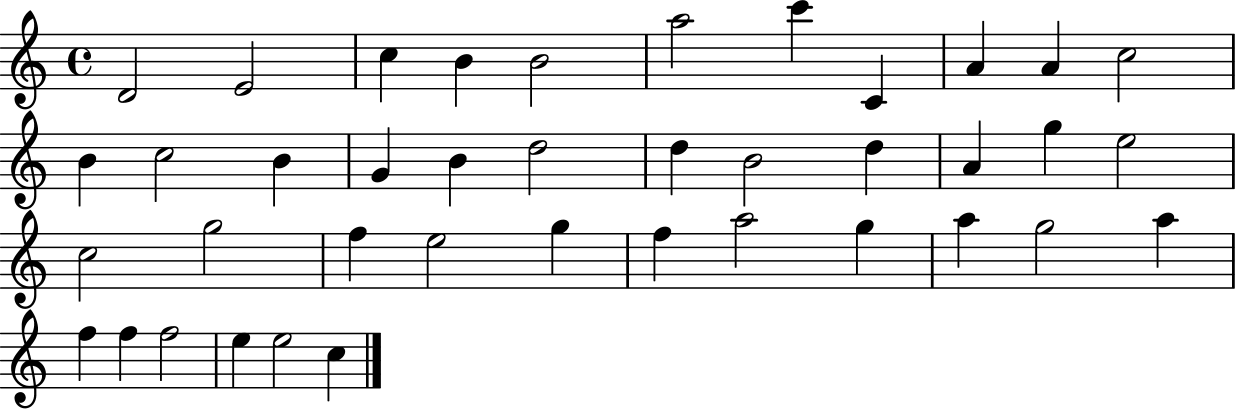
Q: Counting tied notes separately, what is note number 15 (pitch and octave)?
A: G4